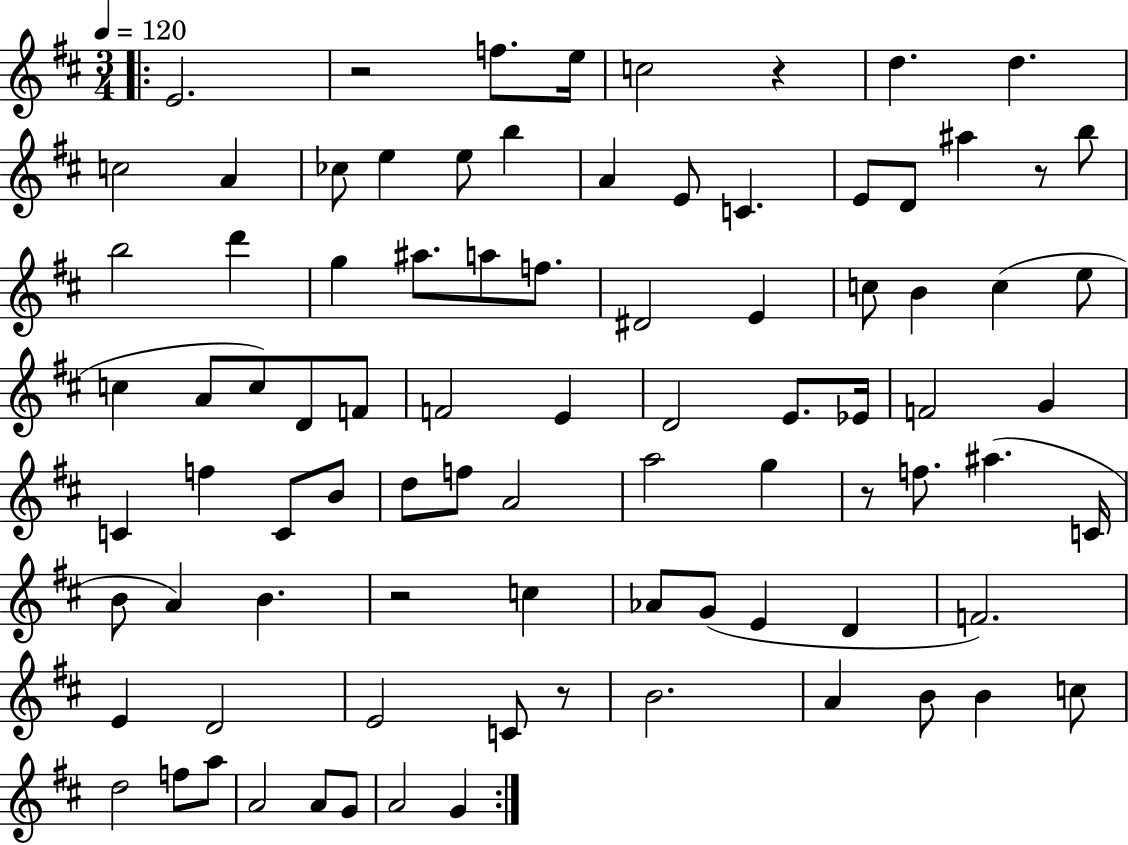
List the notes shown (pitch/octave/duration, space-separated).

E4/h. R/h F5/e. E5/s C5/h R/q D5/q. D5/q. C5/h A4/q Cb5/e E5/q E5/e B5/q A4/q E4/e C4/q. E4/e D4/e A#5/q R/e B5/e B5/h D6/q G5/q A#5/e. A5/e F5/e. D#4/h E4/q C5/e B4/q C5/q E5/e C5/q A4/e C5/e D4/e F4/e F4/h E4/q D4/h E4/e. Eb4/s F4/h G4/q C4/q F5/q C4/e B4/e D5/e F5/e A4/h A5/h G5/q R/e F5/e. A#5/q. C4/s B4/e A4/q B4/q. R/h C5/q Ab4/e G4/e E4/q D4/q F4/h. E4/q D4/h E4/h C4/e R/e B4/h. A4/q B4/e B4/q C5/e D5/h F5/e A5/e A4/h A4/e G4/e A4/h G4/q